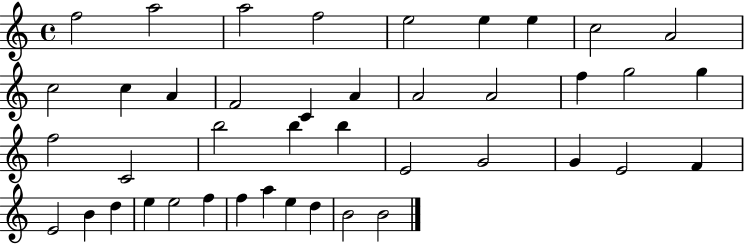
X:1
T:
M:C
L:1/8
K:C
f4 a4 | a4 f4 | e4 e2 e2 | c4 A4 |
c4 c2 A2 | F4 C2 A2 | A4 A4 | f2 g4 g2 |
f4 C4 | b4 b2 b2 | E4 G4 | G2 E4 F2 |
E4 B2 d2 | e2 e4 f2 | f2 a2 e2 d2 | B4 B4 |]